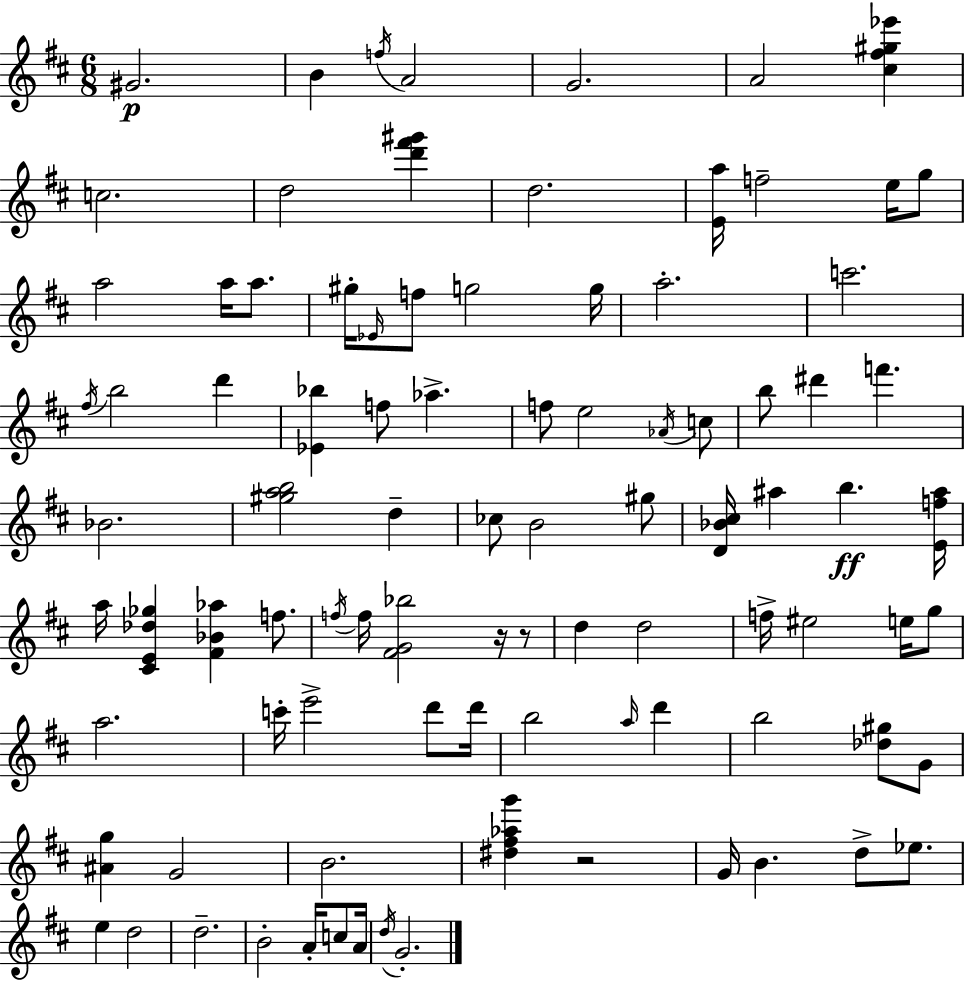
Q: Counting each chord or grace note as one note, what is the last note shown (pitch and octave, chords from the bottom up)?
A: G4